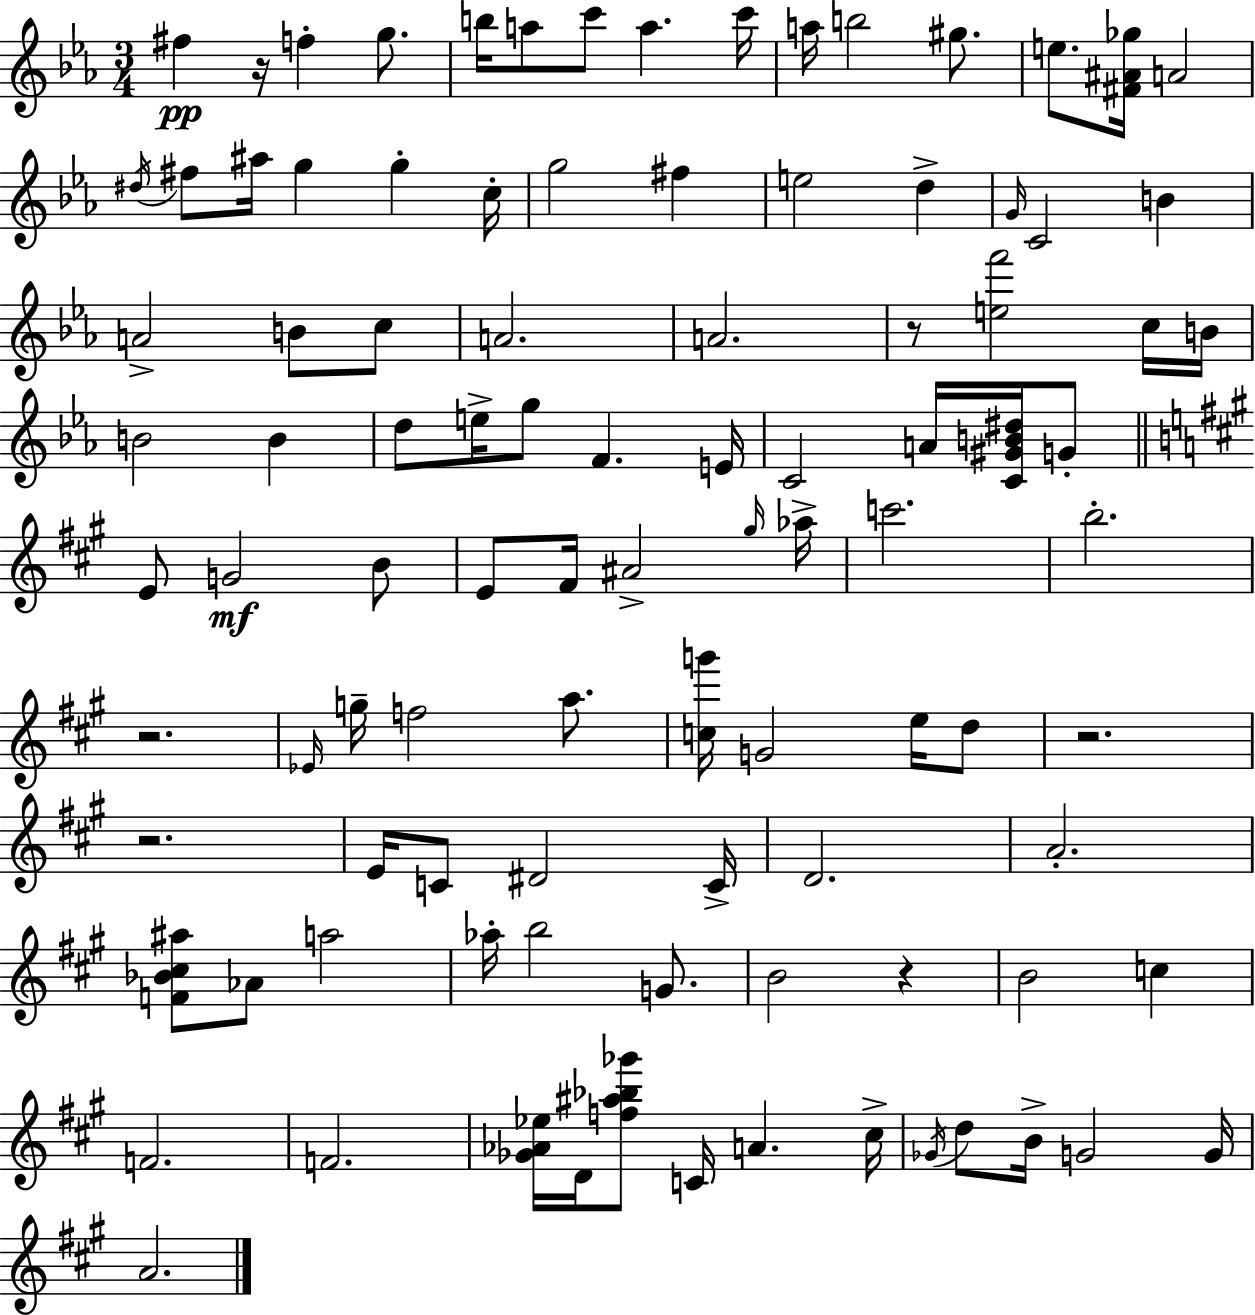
X:1
T:
M:3/4
L:1/8
K:Eb
!pp!^f2 z/2 .=f2 g3/2 | =b/2 =a c' =a3 c'/2 | =a/2 =b4 ^g3/2 | =e3/2 [^F^A_g]/2 =A4 |
{/^d/2} ^f ^a/2 g2 .g2 .c/2 | g4 ^f2 | =e4 !accent!d2 | {G/2} C4 =B2 |
!accent!=A4 =B c | =A6 | =A6 | z [=ef']4 c/2 =B/2 |
=B4 =B2 | d !accent!=e/2 g F3 =E/2 | C4 =A/2 [C^G=B^d]/2 .=G ||
K:A
E !mf!=G4 B | E F/2 !accent!^A4 {g/2} !accent!_a/2 | =c'6 | .b6 |
z6 | {_E/2} !tenuto!=g/2 =f4 a3/2 | [=c=g']/2 =G4 e/2 d | z6 |
z6 | E/2 =C ^D4 !accent!=C/2 | D6 | .A6 |
[=F_Bc^a] _A =a4 | ._a/2 b4 =G3/2 | B4 z2 | B4 =c2 |
=F6 | =F6 | [_G_A_e]/2 D/2 [=f^a_b_g'] =C/2 =A3 !accent!^c/2 | {/_G/2} d !accent!B/2 =G4 =G/2 |
A6 |]